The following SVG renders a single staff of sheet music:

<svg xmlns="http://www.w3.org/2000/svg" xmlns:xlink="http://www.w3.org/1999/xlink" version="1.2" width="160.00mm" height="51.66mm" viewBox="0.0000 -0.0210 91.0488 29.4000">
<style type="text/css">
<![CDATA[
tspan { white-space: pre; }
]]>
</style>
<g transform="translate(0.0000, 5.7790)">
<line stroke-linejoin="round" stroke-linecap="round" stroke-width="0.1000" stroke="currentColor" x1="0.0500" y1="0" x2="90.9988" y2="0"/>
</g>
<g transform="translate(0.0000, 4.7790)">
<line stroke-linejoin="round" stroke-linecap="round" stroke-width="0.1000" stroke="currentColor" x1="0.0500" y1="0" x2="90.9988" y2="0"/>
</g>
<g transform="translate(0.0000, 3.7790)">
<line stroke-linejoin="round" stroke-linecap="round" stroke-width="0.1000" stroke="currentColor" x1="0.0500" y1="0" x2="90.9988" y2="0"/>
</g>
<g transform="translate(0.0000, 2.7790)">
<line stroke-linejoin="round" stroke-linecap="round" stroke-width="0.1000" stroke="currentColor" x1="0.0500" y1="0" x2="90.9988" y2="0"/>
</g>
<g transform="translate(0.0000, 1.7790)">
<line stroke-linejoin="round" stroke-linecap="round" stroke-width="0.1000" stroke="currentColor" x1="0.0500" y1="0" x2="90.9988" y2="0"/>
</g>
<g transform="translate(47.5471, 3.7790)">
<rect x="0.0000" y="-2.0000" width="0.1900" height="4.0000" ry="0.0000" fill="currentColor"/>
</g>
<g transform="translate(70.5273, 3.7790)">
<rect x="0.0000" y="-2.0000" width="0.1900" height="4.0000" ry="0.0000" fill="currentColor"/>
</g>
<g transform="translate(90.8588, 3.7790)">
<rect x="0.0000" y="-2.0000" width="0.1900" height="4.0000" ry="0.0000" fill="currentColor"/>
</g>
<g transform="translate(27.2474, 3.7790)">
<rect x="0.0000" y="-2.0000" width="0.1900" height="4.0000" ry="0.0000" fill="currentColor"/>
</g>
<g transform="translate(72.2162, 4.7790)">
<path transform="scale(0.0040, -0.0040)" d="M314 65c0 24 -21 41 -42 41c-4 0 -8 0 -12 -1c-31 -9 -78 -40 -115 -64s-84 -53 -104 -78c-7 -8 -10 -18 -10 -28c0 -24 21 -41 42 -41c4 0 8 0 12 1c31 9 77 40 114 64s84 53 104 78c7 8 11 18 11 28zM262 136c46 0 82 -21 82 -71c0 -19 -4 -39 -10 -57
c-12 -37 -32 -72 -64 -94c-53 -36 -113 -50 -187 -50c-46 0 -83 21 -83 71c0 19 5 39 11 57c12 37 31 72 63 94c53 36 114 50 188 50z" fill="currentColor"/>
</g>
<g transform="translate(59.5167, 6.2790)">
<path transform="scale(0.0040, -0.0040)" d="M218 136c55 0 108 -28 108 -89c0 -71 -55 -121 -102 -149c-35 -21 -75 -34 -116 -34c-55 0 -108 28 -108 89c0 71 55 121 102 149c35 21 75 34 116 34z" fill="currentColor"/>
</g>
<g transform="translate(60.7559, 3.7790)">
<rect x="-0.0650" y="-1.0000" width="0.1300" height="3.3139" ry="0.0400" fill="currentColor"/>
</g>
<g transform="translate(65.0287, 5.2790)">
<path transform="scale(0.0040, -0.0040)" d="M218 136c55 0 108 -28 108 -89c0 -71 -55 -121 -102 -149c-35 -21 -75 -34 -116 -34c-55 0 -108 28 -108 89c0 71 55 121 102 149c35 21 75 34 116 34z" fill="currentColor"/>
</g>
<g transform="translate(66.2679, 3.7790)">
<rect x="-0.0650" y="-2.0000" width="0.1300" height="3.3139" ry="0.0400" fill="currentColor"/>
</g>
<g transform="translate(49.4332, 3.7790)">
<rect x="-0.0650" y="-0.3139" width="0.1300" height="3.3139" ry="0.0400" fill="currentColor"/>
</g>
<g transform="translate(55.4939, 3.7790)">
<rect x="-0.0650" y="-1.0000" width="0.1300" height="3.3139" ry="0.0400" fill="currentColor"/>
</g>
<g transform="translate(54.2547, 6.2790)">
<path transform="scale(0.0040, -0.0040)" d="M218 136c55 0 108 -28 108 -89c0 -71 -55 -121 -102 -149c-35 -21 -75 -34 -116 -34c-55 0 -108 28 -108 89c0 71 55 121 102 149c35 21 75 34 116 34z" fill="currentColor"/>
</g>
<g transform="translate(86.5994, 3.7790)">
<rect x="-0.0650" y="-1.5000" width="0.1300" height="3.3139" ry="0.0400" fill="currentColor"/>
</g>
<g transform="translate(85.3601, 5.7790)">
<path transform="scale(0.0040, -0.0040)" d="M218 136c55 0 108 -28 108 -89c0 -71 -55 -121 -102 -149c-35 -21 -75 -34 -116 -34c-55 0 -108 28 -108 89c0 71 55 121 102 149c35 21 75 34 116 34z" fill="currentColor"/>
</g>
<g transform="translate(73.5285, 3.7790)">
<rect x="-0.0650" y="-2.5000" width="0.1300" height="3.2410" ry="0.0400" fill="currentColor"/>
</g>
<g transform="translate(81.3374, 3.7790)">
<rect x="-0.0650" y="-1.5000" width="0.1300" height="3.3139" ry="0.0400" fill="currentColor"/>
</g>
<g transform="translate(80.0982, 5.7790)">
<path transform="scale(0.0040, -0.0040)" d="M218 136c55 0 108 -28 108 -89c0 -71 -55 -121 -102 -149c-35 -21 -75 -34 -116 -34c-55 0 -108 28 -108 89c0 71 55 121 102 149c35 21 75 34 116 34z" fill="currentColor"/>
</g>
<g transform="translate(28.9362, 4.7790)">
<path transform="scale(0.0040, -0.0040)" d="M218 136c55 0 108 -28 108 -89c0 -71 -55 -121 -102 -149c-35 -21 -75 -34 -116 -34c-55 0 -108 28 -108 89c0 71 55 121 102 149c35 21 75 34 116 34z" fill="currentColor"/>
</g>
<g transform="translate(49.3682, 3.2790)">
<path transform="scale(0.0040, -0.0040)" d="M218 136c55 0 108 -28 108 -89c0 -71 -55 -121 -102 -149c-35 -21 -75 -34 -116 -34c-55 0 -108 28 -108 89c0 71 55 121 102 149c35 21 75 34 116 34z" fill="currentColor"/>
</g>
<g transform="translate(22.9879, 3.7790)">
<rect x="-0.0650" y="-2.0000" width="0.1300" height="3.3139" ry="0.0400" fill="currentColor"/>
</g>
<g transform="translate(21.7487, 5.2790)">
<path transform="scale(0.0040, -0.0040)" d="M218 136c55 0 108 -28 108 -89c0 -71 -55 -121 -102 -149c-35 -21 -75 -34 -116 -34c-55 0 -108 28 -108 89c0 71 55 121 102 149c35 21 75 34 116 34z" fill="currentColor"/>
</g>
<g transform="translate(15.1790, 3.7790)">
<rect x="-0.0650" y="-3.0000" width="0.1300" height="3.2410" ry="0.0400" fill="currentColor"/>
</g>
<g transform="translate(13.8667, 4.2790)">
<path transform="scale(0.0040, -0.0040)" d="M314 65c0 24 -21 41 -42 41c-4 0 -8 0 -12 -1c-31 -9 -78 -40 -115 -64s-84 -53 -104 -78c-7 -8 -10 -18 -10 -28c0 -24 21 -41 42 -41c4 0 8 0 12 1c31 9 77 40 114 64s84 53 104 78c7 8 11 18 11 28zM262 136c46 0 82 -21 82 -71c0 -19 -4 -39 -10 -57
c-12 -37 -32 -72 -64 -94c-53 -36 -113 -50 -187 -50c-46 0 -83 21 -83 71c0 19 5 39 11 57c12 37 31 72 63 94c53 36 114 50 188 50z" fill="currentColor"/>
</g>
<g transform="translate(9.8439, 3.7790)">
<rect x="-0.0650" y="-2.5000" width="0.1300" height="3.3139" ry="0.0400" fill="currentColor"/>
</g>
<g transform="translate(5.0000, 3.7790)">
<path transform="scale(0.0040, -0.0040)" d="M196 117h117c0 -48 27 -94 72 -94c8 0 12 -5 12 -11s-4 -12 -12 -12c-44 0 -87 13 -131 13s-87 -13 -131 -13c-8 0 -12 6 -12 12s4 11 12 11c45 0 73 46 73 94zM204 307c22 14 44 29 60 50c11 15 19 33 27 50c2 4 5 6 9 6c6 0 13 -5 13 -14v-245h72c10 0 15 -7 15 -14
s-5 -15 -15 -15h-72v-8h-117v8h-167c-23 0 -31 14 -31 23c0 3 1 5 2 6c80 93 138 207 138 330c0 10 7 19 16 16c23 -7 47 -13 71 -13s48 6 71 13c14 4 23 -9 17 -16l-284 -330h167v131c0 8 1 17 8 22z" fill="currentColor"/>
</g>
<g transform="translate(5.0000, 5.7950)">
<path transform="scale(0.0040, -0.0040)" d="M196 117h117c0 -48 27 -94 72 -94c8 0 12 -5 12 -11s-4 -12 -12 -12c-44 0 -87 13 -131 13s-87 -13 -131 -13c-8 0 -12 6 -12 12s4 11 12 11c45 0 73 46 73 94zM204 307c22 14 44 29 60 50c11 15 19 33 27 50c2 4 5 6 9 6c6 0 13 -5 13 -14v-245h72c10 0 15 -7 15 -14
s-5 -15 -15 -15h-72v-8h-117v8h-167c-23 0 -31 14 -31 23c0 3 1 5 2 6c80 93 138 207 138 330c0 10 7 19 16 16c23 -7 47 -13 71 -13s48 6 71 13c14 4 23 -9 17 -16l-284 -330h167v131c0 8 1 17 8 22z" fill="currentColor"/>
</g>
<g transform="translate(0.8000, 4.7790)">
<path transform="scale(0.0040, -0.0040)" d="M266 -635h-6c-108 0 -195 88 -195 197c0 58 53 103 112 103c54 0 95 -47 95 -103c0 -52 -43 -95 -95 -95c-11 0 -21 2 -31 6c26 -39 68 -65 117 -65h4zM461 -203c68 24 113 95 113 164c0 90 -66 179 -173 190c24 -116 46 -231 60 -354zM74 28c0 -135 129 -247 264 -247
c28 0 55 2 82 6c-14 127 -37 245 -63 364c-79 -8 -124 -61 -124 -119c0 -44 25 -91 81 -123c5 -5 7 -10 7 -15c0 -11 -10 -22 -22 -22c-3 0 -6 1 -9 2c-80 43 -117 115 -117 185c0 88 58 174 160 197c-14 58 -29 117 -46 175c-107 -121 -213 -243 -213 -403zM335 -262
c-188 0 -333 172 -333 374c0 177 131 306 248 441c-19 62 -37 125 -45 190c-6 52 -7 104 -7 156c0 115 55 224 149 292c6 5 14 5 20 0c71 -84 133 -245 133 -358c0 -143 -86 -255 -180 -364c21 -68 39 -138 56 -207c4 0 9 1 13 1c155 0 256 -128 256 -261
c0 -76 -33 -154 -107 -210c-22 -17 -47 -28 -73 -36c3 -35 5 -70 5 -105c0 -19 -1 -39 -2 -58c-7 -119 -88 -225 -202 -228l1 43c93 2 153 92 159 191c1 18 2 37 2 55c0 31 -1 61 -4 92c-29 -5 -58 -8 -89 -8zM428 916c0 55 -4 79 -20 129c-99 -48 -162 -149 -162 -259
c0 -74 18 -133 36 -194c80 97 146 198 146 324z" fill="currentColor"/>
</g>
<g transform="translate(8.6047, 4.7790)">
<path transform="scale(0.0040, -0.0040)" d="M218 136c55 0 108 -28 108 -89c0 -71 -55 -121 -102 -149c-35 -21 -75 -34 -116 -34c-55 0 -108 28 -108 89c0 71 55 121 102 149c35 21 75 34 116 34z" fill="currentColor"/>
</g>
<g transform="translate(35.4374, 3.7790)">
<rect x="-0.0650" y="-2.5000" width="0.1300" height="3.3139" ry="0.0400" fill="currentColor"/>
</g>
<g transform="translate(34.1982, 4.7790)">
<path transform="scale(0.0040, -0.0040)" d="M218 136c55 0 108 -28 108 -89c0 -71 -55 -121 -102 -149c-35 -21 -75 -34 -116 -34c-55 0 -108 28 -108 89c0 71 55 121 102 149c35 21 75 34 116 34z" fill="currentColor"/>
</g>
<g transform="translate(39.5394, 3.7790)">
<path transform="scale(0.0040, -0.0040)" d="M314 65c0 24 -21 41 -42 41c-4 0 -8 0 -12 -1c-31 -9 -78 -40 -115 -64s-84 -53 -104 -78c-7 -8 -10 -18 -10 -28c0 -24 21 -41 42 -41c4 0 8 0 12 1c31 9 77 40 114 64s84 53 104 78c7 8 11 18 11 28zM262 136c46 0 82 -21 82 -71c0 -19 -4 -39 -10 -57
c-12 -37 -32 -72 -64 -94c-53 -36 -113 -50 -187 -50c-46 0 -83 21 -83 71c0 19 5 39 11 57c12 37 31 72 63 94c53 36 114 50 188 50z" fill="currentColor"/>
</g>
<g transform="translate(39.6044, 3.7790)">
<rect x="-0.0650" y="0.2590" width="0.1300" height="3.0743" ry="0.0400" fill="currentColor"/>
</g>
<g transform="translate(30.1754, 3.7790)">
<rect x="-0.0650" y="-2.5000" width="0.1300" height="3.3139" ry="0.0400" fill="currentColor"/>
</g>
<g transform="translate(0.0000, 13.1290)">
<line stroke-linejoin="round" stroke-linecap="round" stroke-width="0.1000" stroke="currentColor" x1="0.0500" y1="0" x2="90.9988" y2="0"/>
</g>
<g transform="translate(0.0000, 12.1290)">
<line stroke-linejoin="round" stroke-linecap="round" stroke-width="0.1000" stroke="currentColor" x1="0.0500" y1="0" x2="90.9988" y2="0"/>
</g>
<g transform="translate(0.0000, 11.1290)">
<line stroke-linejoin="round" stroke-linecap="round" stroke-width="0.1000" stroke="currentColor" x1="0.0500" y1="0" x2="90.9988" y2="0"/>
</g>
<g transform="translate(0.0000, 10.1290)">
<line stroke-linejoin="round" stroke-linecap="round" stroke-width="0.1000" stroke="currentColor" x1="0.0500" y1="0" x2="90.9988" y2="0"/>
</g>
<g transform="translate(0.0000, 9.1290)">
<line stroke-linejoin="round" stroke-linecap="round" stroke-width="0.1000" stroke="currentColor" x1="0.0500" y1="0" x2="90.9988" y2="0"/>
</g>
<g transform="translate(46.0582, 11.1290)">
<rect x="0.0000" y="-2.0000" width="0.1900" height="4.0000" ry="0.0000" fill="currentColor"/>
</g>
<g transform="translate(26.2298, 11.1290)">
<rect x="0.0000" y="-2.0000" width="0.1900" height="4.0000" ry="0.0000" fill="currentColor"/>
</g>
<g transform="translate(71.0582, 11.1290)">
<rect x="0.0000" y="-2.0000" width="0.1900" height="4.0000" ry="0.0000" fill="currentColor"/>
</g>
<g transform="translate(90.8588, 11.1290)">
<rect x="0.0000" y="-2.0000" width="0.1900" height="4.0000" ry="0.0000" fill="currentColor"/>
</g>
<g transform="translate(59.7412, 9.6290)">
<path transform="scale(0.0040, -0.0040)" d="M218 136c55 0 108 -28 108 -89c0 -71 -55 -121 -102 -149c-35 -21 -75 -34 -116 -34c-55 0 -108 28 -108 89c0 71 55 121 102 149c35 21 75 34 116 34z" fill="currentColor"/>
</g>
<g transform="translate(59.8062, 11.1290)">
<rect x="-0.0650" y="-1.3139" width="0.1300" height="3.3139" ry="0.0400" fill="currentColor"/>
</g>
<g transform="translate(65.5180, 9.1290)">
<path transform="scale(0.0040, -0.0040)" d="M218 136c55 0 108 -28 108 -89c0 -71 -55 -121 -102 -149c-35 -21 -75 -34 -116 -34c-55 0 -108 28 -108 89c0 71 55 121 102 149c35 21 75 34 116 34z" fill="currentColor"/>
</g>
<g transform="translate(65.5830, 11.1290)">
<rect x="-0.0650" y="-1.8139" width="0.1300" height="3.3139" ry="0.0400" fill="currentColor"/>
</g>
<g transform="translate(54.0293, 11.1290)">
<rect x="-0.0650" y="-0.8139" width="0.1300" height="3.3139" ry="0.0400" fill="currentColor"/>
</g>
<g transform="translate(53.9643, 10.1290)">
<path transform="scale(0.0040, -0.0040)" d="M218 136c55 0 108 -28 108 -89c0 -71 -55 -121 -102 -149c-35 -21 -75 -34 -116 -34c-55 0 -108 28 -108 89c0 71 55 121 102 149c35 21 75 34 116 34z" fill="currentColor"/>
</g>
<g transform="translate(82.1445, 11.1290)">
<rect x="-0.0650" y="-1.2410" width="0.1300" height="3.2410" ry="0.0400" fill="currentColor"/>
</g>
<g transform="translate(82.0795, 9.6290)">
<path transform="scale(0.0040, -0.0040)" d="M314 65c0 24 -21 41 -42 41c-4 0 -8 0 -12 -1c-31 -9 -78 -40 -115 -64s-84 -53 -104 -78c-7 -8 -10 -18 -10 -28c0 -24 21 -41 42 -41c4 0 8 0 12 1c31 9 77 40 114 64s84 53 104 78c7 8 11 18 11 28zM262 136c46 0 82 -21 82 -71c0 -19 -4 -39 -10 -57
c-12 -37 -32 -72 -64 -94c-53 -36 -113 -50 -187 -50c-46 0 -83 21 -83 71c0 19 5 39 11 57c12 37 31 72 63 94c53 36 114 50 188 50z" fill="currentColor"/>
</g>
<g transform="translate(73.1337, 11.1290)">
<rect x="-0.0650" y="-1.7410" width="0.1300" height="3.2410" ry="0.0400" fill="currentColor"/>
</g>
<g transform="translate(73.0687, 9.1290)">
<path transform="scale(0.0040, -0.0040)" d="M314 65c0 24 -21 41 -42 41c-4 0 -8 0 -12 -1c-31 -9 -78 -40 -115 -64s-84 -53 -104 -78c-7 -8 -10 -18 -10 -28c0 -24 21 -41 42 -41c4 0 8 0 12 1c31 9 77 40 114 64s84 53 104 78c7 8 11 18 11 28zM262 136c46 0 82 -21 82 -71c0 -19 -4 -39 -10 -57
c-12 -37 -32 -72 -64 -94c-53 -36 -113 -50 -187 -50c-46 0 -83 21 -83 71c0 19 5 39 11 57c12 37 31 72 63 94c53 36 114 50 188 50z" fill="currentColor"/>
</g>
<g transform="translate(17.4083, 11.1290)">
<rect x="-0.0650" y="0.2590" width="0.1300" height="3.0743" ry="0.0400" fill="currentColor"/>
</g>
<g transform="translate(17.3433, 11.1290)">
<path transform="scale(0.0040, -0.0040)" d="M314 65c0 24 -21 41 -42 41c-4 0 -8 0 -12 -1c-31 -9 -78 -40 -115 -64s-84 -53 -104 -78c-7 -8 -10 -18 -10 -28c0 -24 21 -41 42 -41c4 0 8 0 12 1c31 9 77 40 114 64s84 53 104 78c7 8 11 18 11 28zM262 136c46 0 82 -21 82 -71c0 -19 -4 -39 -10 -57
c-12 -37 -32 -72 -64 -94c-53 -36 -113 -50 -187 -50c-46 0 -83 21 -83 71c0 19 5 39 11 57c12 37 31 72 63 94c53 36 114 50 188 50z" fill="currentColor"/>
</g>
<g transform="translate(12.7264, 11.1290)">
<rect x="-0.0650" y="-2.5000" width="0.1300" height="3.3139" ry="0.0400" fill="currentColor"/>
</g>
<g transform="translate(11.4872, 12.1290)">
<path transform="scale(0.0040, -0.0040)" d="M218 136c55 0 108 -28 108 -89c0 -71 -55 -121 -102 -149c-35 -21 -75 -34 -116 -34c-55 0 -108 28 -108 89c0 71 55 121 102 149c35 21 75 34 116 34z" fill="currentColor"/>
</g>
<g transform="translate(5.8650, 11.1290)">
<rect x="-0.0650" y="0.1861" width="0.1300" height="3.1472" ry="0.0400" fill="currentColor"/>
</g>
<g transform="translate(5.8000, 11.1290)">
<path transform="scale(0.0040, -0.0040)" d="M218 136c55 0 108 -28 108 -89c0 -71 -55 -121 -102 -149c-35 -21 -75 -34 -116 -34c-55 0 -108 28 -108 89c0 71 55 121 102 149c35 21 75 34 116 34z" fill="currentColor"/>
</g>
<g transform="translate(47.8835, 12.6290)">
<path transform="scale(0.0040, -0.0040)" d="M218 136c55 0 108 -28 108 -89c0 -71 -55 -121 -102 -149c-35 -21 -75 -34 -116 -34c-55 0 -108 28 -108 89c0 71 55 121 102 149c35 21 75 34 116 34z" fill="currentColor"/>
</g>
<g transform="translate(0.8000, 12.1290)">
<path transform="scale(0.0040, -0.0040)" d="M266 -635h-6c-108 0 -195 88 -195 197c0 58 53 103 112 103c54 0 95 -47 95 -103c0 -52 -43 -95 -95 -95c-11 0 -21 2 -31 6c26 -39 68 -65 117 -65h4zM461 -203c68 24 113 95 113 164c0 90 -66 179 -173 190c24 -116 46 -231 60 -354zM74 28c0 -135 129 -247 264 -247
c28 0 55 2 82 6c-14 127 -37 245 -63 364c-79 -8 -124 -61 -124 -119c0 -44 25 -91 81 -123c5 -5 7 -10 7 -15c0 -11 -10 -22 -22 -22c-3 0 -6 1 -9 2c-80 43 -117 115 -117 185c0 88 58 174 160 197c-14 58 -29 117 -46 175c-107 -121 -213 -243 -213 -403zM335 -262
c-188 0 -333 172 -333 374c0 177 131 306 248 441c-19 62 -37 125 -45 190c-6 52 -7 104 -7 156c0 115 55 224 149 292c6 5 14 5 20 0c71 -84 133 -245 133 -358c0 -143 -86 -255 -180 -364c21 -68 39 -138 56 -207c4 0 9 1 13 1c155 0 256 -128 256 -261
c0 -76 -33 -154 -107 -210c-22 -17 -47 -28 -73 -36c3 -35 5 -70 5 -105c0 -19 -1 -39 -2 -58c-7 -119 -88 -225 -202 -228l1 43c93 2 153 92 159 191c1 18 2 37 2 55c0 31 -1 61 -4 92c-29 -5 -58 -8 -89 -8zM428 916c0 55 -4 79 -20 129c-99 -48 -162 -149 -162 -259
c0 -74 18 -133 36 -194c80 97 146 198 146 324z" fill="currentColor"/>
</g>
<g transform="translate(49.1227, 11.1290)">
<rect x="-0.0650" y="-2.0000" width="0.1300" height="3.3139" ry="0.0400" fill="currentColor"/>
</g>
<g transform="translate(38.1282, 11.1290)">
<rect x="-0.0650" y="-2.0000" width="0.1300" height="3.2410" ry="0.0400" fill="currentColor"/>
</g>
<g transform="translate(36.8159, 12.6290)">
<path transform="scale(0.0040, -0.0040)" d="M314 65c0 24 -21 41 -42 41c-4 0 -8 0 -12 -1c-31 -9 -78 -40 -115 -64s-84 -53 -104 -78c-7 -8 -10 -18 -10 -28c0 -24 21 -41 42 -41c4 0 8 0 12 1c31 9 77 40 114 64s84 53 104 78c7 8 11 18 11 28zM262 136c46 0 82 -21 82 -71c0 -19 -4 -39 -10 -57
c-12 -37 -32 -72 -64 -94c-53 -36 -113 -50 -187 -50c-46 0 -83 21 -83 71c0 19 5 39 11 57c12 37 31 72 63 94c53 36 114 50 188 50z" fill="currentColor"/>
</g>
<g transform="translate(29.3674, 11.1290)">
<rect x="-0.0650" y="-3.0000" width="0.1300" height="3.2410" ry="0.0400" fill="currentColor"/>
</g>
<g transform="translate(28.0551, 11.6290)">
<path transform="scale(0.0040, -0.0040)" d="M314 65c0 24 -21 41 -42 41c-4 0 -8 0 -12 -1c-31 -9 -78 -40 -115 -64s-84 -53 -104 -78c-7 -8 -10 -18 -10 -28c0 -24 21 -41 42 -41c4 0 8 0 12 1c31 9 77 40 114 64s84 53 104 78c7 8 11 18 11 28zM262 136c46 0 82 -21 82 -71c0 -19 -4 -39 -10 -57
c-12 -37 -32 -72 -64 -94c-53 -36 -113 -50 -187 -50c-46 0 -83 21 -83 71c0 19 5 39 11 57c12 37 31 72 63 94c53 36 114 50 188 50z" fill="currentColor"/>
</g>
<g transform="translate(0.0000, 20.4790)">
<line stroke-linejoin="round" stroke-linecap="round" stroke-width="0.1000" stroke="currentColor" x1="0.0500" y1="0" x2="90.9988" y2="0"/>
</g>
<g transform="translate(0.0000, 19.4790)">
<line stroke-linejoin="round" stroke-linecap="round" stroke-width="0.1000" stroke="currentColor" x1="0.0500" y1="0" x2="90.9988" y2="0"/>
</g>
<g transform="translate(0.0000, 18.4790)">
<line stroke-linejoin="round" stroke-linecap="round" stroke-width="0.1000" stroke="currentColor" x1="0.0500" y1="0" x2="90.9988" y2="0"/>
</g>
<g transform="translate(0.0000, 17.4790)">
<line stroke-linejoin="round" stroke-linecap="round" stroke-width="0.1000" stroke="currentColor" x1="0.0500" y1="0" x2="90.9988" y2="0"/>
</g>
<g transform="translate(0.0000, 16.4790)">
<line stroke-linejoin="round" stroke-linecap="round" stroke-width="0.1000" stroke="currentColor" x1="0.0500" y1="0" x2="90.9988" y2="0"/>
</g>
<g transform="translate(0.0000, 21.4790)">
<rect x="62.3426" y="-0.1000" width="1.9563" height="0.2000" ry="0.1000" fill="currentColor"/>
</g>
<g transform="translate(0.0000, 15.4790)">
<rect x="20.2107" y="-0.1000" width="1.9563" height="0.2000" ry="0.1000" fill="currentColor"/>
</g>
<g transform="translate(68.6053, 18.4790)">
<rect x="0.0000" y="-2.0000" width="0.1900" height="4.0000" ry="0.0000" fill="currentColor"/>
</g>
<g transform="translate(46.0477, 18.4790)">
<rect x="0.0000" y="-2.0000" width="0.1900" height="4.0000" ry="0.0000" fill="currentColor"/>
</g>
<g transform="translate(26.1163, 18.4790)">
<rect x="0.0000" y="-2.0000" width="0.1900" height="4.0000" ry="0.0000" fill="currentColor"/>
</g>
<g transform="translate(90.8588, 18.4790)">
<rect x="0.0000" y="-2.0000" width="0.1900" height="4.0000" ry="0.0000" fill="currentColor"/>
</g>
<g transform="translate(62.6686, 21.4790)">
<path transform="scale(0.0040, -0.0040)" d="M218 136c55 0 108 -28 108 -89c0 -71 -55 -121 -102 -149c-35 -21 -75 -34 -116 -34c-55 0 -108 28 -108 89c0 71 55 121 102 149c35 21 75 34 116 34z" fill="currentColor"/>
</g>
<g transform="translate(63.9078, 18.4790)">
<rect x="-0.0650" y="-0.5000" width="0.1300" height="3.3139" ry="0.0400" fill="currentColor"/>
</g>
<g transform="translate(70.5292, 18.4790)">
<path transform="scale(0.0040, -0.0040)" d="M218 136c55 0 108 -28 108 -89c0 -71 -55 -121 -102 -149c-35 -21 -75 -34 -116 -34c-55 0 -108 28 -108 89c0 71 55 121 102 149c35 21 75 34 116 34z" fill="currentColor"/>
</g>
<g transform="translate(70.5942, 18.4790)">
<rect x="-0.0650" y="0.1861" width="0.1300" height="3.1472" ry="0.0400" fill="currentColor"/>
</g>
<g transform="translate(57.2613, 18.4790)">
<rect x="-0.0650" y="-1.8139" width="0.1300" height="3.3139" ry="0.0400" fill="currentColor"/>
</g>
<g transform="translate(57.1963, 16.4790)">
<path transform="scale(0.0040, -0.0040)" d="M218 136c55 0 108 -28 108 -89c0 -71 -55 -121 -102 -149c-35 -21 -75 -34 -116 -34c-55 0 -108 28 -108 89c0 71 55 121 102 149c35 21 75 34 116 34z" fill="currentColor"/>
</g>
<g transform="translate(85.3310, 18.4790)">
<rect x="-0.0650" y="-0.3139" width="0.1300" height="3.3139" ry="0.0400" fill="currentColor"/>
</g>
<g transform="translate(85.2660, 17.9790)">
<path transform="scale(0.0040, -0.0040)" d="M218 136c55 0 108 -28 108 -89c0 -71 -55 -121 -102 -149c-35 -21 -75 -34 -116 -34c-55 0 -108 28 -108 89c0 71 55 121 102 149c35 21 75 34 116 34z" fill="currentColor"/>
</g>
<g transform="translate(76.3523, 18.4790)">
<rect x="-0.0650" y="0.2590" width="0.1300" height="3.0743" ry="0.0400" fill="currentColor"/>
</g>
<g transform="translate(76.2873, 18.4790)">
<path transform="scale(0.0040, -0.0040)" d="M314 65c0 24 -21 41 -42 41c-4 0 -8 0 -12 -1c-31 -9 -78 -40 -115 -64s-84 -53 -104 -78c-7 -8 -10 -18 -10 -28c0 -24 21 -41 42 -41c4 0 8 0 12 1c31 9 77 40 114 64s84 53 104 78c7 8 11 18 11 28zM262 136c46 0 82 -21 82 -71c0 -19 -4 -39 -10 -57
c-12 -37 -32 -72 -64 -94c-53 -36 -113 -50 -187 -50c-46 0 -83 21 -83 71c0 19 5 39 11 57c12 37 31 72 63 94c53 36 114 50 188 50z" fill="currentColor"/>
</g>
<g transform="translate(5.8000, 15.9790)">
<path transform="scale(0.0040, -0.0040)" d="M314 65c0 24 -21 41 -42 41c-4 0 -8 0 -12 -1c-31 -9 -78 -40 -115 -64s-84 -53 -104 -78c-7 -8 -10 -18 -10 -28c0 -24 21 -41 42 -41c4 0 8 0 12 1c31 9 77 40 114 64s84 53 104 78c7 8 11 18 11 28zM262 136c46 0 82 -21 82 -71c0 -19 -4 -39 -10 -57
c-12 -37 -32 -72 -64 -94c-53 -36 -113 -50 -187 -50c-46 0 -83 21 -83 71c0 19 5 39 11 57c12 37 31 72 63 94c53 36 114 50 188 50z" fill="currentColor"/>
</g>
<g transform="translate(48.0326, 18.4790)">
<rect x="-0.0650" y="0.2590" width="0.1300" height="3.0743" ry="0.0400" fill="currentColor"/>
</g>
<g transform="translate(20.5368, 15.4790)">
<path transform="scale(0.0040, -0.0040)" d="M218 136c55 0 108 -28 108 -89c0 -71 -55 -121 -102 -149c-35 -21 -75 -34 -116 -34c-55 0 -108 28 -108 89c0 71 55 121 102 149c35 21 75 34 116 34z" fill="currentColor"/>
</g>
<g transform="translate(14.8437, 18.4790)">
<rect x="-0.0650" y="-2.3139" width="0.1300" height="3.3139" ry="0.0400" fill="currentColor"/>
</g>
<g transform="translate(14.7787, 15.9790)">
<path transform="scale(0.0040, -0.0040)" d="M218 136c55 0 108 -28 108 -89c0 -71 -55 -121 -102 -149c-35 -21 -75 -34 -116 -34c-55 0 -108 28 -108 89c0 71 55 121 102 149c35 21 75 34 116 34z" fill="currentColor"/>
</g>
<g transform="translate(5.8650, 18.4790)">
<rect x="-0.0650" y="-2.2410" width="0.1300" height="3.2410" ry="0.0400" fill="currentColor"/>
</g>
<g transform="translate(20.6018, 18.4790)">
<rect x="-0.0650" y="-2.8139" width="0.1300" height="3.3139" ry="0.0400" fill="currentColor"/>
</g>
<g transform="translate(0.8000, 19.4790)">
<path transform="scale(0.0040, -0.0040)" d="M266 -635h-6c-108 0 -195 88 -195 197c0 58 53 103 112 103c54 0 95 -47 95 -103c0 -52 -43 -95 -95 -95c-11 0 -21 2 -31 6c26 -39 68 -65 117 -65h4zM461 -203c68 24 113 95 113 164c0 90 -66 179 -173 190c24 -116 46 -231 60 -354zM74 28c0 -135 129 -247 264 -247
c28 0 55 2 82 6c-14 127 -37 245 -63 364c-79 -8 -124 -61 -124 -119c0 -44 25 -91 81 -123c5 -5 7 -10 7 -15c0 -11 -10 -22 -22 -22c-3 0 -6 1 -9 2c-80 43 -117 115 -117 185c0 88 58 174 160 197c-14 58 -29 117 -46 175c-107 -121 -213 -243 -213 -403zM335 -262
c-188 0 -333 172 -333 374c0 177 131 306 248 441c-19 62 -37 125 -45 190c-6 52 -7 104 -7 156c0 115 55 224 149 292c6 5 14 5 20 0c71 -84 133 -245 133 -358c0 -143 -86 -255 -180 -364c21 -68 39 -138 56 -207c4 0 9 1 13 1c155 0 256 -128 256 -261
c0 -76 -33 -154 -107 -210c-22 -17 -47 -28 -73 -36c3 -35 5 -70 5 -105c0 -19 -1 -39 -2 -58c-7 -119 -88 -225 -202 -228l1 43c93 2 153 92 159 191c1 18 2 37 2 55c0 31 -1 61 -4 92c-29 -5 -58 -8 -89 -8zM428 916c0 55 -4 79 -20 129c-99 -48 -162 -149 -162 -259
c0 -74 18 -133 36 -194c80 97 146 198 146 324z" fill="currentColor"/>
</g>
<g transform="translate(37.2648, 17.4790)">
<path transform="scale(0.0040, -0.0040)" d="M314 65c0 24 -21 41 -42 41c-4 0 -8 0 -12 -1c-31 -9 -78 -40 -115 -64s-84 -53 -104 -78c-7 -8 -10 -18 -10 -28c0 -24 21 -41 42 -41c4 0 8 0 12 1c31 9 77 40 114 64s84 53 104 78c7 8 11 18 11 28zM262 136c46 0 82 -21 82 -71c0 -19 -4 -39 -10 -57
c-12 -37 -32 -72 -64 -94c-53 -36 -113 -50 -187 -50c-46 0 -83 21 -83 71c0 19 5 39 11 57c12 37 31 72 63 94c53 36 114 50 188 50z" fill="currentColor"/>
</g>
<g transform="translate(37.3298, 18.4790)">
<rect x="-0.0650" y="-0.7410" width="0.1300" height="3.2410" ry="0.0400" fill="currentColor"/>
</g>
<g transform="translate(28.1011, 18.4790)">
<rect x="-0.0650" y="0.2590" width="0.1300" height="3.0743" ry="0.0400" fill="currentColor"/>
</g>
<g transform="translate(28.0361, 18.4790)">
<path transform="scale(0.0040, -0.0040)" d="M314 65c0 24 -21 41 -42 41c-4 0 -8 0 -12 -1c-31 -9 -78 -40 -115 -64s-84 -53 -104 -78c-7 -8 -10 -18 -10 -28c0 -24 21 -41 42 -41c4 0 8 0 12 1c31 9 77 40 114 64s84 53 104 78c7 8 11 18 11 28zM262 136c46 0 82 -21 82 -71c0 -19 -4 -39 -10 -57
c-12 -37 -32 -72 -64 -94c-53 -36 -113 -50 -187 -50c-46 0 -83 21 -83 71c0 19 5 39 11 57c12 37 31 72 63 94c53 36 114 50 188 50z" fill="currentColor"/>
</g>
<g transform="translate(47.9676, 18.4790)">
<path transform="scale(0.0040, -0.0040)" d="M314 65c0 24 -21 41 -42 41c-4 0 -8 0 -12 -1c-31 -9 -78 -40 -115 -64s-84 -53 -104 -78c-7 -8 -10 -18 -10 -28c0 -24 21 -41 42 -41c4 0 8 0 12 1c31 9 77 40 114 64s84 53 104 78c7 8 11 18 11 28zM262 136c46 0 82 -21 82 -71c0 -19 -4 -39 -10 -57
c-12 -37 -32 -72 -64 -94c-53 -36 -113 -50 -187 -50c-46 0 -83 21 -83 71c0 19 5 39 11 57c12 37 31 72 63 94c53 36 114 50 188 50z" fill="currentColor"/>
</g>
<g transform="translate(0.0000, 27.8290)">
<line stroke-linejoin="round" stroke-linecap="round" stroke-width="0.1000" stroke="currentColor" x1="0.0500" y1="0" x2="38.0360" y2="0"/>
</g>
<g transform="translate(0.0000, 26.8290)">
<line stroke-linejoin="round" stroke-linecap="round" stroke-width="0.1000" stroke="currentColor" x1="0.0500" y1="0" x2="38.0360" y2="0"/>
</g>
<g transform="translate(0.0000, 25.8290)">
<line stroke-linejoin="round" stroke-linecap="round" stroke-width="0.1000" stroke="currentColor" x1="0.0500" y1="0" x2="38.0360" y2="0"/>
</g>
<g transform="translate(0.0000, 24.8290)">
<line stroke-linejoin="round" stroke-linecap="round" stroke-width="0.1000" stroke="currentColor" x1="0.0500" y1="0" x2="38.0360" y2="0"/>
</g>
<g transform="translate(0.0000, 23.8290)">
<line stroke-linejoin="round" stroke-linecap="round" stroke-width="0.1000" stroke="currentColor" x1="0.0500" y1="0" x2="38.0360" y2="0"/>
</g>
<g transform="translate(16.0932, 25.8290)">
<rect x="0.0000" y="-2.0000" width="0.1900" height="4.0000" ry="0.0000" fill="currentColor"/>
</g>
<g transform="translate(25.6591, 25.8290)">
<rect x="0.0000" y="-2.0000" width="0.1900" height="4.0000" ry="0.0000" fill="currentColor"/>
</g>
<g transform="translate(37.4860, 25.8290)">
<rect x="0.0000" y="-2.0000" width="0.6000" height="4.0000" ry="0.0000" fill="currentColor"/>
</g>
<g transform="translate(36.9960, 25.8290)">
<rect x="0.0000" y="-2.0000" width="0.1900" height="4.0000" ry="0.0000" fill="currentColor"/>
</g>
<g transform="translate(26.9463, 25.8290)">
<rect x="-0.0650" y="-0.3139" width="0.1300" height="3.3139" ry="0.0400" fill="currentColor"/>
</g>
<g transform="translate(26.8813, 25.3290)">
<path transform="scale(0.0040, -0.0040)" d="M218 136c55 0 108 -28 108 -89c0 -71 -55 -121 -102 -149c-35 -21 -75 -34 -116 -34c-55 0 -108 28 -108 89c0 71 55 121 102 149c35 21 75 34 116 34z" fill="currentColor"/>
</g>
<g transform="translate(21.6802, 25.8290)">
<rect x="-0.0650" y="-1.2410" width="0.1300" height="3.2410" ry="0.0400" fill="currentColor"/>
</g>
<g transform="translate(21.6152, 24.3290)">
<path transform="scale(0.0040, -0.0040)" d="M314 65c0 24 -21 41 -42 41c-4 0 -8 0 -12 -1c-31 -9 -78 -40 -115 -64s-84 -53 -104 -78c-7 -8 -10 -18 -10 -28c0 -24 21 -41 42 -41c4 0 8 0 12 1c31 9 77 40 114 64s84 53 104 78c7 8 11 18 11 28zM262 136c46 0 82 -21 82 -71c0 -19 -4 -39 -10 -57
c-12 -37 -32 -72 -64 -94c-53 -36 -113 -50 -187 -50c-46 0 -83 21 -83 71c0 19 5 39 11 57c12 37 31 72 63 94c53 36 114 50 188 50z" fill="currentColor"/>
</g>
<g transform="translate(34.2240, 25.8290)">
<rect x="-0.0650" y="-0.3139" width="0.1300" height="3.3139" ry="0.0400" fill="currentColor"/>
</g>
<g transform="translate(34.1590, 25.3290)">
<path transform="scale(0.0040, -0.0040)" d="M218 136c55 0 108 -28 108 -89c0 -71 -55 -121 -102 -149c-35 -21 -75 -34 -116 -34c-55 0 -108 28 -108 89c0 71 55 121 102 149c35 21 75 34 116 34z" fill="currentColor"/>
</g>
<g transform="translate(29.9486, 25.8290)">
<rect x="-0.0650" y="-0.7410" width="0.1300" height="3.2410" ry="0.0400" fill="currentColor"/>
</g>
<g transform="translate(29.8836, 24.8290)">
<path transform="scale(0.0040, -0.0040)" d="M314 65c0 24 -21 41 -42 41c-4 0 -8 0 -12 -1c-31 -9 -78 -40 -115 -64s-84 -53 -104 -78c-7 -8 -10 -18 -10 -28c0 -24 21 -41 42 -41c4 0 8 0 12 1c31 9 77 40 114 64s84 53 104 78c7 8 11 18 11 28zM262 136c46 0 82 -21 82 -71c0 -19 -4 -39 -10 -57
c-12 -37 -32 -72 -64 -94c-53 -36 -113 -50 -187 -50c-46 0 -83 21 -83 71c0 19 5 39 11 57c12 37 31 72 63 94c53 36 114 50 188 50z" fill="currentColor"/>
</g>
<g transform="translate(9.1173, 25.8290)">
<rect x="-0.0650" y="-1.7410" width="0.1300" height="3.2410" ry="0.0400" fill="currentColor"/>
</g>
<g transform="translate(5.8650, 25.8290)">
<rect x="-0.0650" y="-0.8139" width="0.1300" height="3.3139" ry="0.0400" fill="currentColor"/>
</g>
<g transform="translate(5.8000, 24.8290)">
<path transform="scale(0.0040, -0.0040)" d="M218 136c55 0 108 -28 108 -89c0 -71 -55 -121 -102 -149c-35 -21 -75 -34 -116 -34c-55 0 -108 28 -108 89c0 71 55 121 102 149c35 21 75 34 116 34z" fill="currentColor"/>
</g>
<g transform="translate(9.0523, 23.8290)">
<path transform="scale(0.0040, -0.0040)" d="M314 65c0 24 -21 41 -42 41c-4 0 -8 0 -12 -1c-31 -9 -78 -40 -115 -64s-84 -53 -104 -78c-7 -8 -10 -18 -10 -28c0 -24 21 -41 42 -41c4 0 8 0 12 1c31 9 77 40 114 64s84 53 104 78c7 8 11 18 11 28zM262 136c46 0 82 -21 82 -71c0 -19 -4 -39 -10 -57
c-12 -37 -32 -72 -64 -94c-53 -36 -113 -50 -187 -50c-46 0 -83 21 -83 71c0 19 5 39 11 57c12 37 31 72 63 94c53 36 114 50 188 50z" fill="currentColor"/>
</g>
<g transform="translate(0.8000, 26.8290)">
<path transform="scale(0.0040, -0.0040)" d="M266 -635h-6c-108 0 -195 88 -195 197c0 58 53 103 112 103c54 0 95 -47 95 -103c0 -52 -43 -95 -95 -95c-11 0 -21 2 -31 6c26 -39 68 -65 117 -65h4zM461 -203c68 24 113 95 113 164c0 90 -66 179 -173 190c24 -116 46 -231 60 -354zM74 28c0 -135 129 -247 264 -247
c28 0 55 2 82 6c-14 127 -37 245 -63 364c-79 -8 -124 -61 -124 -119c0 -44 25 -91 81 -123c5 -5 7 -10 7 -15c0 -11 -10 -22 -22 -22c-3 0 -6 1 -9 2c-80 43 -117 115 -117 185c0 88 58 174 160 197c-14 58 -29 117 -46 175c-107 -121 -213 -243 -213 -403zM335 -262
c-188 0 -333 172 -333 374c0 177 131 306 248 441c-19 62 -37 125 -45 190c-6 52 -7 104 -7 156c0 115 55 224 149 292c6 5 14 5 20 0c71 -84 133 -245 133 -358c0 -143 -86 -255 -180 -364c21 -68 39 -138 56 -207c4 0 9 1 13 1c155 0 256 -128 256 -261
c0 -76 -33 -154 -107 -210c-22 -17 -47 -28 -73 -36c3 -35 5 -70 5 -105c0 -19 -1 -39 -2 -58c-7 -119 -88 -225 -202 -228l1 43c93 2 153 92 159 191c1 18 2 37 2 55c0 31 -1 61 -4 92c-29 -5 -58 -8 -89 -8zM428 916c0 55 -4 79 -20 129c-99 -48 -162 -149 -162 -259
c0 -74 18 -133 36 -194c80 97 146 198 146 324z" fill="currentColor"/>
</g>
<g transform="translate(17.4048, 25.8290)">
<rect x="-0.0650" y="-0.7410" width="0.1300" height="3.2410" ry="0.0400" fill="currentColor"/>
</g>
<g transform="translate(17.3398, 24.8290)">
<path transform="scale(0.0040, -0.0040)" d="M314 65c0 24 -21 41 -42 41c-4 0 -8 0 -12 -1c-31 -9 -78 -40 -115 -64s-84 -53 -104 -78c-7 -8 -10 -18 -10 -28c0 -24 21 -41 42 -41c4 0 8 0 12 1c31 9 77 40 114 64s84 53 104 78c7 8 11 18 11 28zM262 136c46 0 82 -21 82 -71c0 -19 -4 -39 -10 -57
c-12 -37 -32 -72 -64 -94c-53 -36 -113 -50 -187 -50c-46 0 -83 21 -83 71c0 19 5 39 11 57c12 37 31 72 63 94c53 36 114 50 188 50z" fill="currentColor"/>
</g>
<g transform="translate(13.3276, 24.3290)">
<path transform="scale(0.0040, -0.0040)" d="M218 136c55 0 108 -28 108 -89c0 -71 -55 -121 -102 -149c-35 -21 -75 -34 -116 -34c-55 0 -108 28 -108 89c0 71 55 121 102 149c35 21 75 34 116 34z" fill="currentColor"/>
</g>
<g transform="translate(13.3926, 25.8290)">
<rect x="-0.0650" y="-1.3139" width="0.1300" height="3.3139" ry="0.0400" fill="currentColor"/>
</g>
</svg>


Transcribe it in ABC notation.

X:1
T:
M:4/4
L:1/8
K:C
G2 A4 F2 | G2 G2 B4 | c2 D2 D2 F2 | G4 E2 E2 |
B2 G2 B4 | A4 F4 | F2 d2 e2 f2 | f4 e4 |
g4 g2 a2 | B4 d4 | B4 f2 C2 | B2 B4 c2 |
d2 f4 e2 | d4 e4 | c2 d4 c2 |]